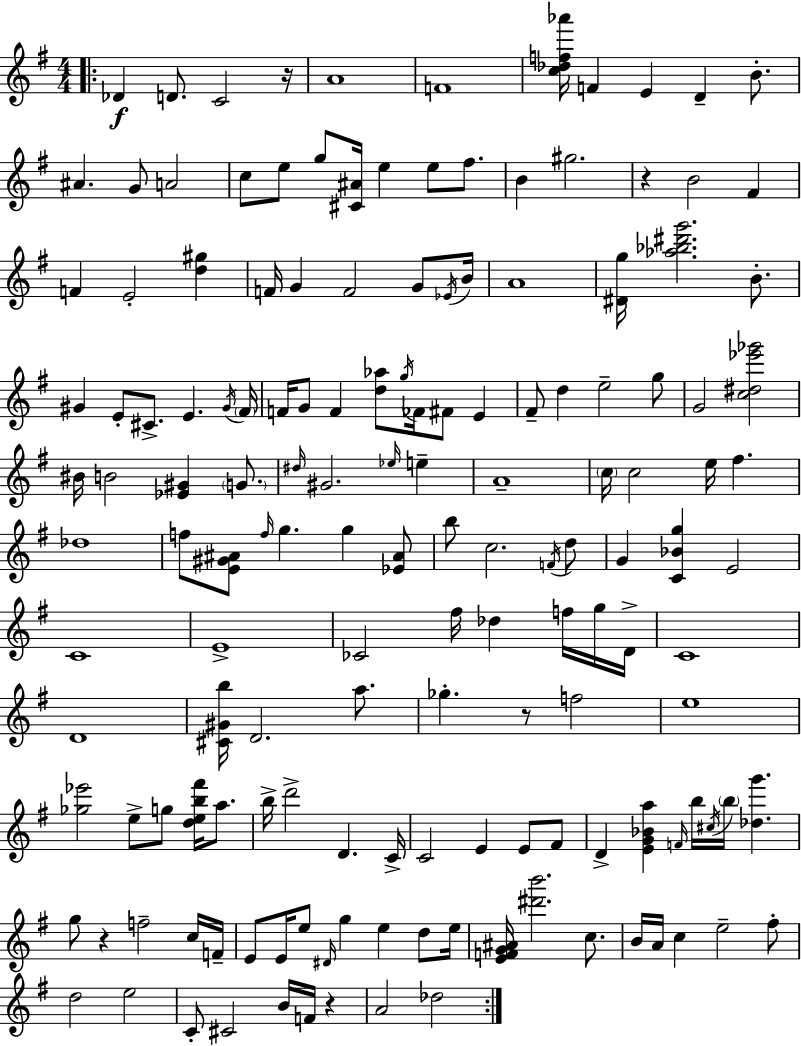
X:1
T:
M:4/4
L:1/8
K:Em
|: !f!_D2 =D3/2 C4 z/2 | A8 | =F8 | [c_d=f_a']/2 =F2 E2 !tenuto!=D2 .B3/2 |
^A3 G =A4 | c e g [^C^A]/2 e2 e f3/2 | B2 ^g6 | z2 B4 F2 |
=F2 .E4 [d^g]2 | =F/2 G2 =F4 G {/_E/2} B/2 | A8 | [^Dg]/2 [_a_b^d'g']6 .=B3/2 |
^G2 .E !accent!^C3/2 E3 {/^G/2} F/2 | =F/2 G =F2 [d_a] {/g/2} _F/2 ^F E2 | !tenuto!F d2 !tenuto!e4 g | G4 [c^d_e'_g']4 |
^B/2 =B4 [_E^G]2 =G3/2 | {^d/2} ^G6 {_e/2} !tenuto!=e2 | !tenuto!A8 | c/2 c4 e/2 f3 |
_d8 | =f [E^G^A] {=f/2} =g3 =g2 [_E^A] | b c6 {/=F/2} d | G2 [C_Bg]2 E4 |
C8 | !accent!E8 | _C4 f/2 _d2 =f/2 g/2 !accent!=D/2 | C8 |
D8 | [^C^Gb]/2 D6 a3/2 | ._g3 z =f4 | e8 |
[_g_e']4 !accent!=e =g [d=ebf']/2 a3/2 | !accent!b/2 !accent!d'4 D3 !accent!C/2 | C4 E2 E F | !accent!D2 [EG_Ba]2 {=F/2} =b/2 {/^c/2} =b/2 [_dg']3 |
g z2 !tenuto!=f4 c/2 !tenuto!=F/2 | E E/2 e {^D/2} g2 e2 =d e/2 | [E=FG^A]/2 [^d'b']6 c3/2 | B/2 A/2 c2 !tenuto!e4 .f |
d4 e4 | .C ^C4 B/2 =F/2 z2 | A4 _d4 :|